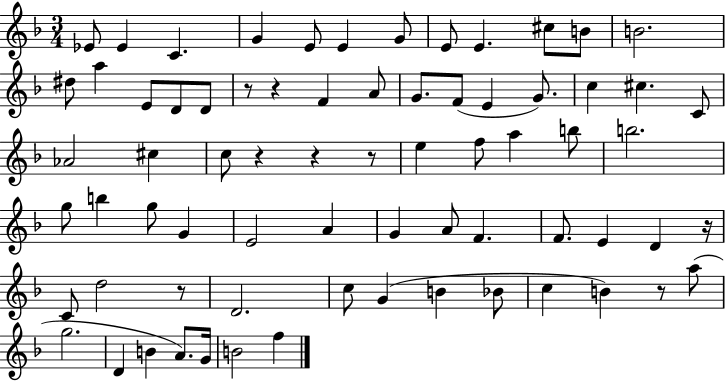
Eb4/e Eb4/q C4/q. G4/q E4/e E4/q G4/e E4/e E4/q. C#5/e B4/e B4/h. D#5/e A5/q E4/e D4/e D4/e R/e R/q F4/q A4/e G4/e. F4/e E4/q G4/e. C5/q C#5/q. C4/e Ab4/h C#5/q C5/e R/q R/q R/e E5/q F5/e A5/q B5/e B5/h. G5/e B5/q G5/e G4/q E4/h A4/q G4/q A4/e F4/q. F4/e. E4/q D4/q R/s C4/e D5/h R/e D4/h. C5/e G4/q B4/q Bb4/e C5/q B4/q R/e A5/e G5/h. D4/q B4/q A4/e. G4/s B4/h F5/q